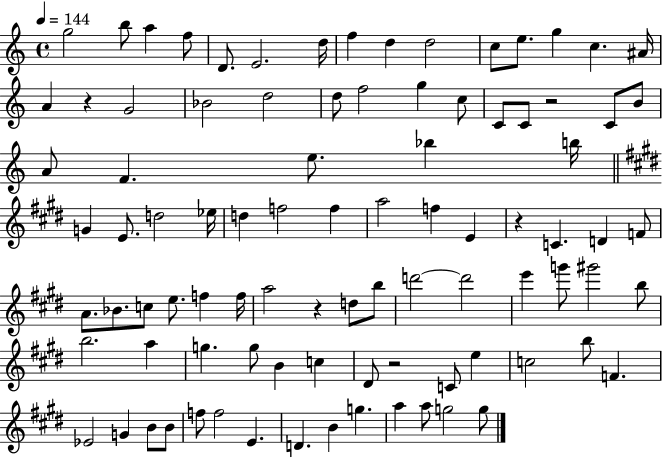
X:1
T:
M:C
L:1/8
Q:1/4=144
K:C
g4 b a2 f | D3/2 E6 d/2 | f2 d2 d4 | c e3/2 g2 c3 ^A/2 |
A2 z2 G4 | _B4 d4 | d f4 g2 c | C C z4 C B |
A F3 e3/2 _b2 =b/2 ||
K:E
=G2 E3/2 =d4 _e/2 | =d2 =f4 =f2 | a4 =f2 E2 | z2 =C3 =D2 =F |
A3/2 _B3/2 =c e3/2 =f2 =f/2 | a4 z2 =d b | =d'4- =d'4 | e'2 =g' ^g'4 b |
b6 a2 | =g3 =g B2 =c2 | D z4 =C e2 | =c4 b =F3 |
_E4 =G2 B B | =f =f4 E3 | =D3 B2 =g3 | a2 a =g4 =g |]